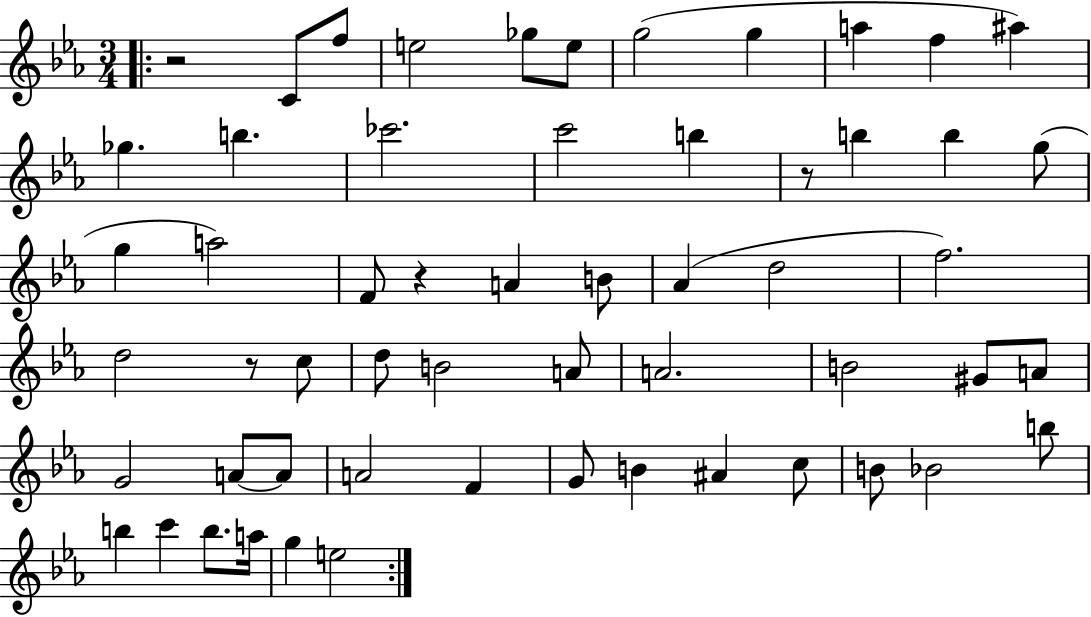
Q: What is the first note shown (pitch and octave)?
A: C4